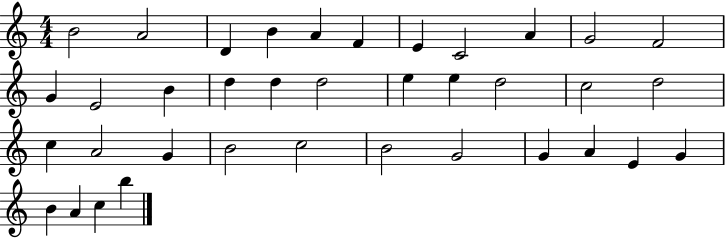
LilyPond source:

{
  \clef treble
  \numericTimeSignature
  \time 4/4
  \key c \major
  b'2 a'2 | d'4 b'4 a'4 f'4 | e'4 c'2 a'4 | g'2 f'2 | \break g'4 e'2 b'4 | d''4 d''4 d''2 | e''4 e''4 d''2 | c''2 d''2 | \break c''4 a'2 g'4 | b'2 c''2 | b'2 g'2 | g'4 a'4 e'4 g'4 | \break b'4 a'4 c''4 b''4 | \bar "|."
}